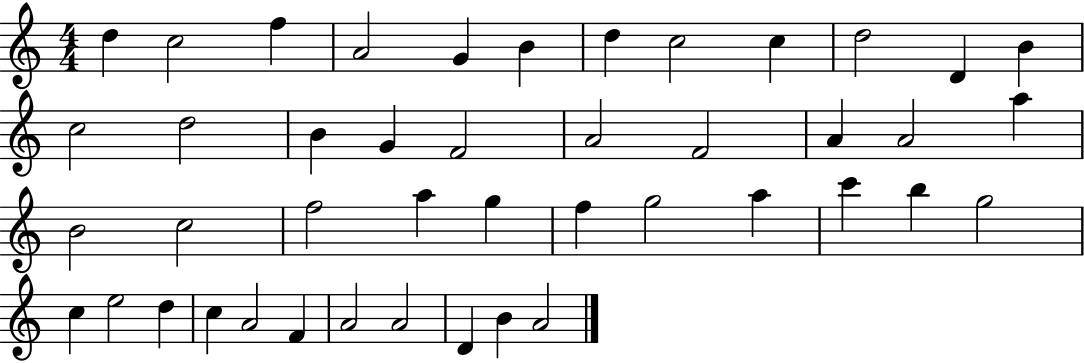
{
  \clef treble
  \numericTimeSignature
  \time 4/4
  \key c \major
  d''4 c''2 f''4 | a'2 g'4 b'4 | d''4 c''2 c''4 | d''2 d'4 b'4 | \break c''2 d''2 | b'4 g'4 f'2 | a'2 f'2 | a'4 a'2 a''4 | \break b'2 c''2 | f''2 a''4 g''4 | f''4 g''2 a''4 | c'''4 b''4 g''2 | \break c''4 e''2 d''4 | c''4 a'2 f'4 | a'2 a'2 | d'4 b'4 a'2 | \break \bar "|."
}